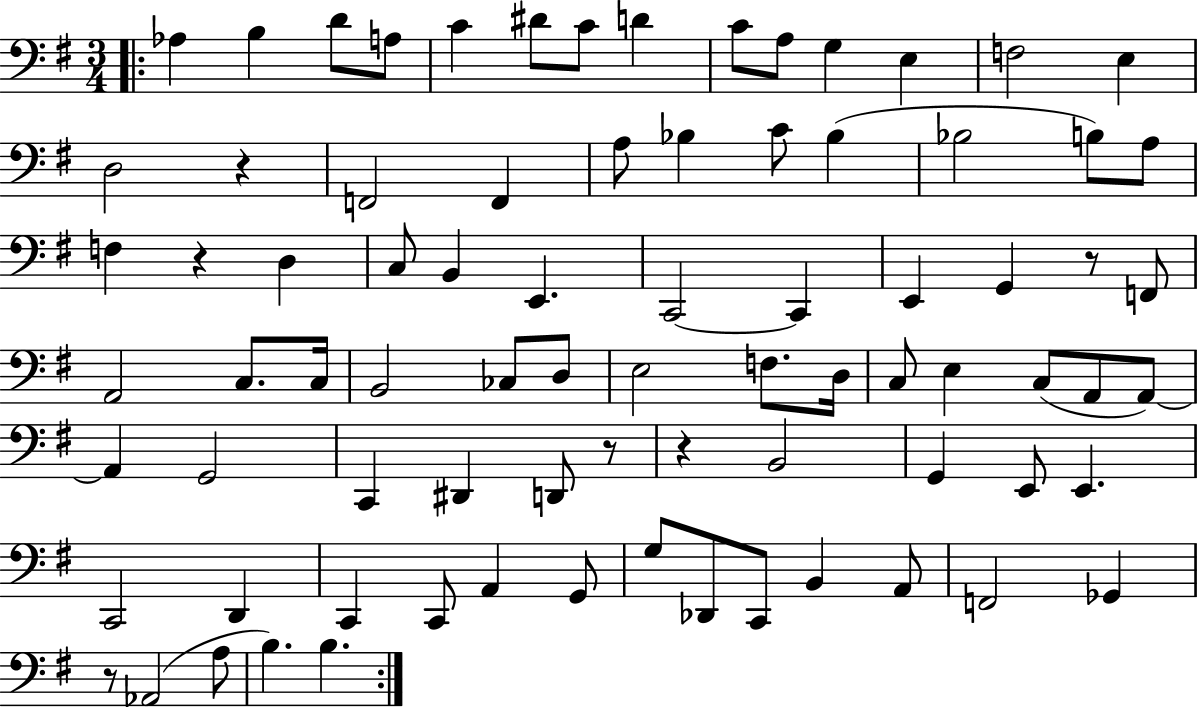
X:1
T:
M:3/4
L:1/8
K:G clef=bass
|: _A,2 B,2 D =A, | C2 ^D C =D2 | C A, G,2 E,2 | =F,4 E,2 |
D,4 z2 | =F,,4 =F,,2 | A, _B,2 C (_B,2 | _B,4 =B,) A, |
=F,2 z2 D,2 | C, B,,2 E,,3 | C,,4- C,,2 | E,,2 G,,2 z =F,, |
A,,4 C,3/2 C,/2 | B,,4 _C, D, | E,4 =F,3/2 D,/2 | C, E,2 (C, A,, A,,-) |
A,,2 G,,4 | C,,2 ^D,,2 =D,, z | z2 B,,4 | G,,2 E,, E,,3 |
C,,4 D,,2 | C,,2 C,, A,,2 G,, | G, _D,, C,, B,,2 A,, | =F,,4 _G,,2 |
z (_A,,4 =A, | B,3) B,3 :|